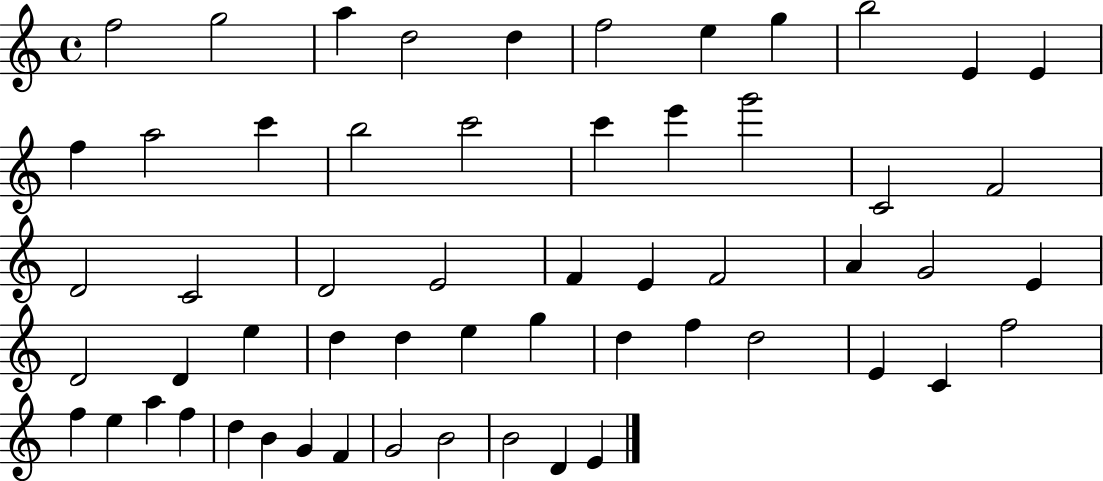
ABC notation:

X:1
T:
M:C
L:1/8
K:C
f4 g4 | a2 d4 d2 | f4 e2 g2 | b4 E2 E2 |
f2 a4 c'2 | b4 c'4 | c'2 e'2 g'4 | C4 F4 |
D4 C4 | D4 E4 | F2 E2 F4 | A2 G4 E2 |
D4 D2 e2 | d2 d2 e2 g2 | d2 f2 d4 | E2 C2 f4 |
f2 e2 a2 f2 | d2 B2 G2 F2 | G4 B4 | B4 D2 E2 |]